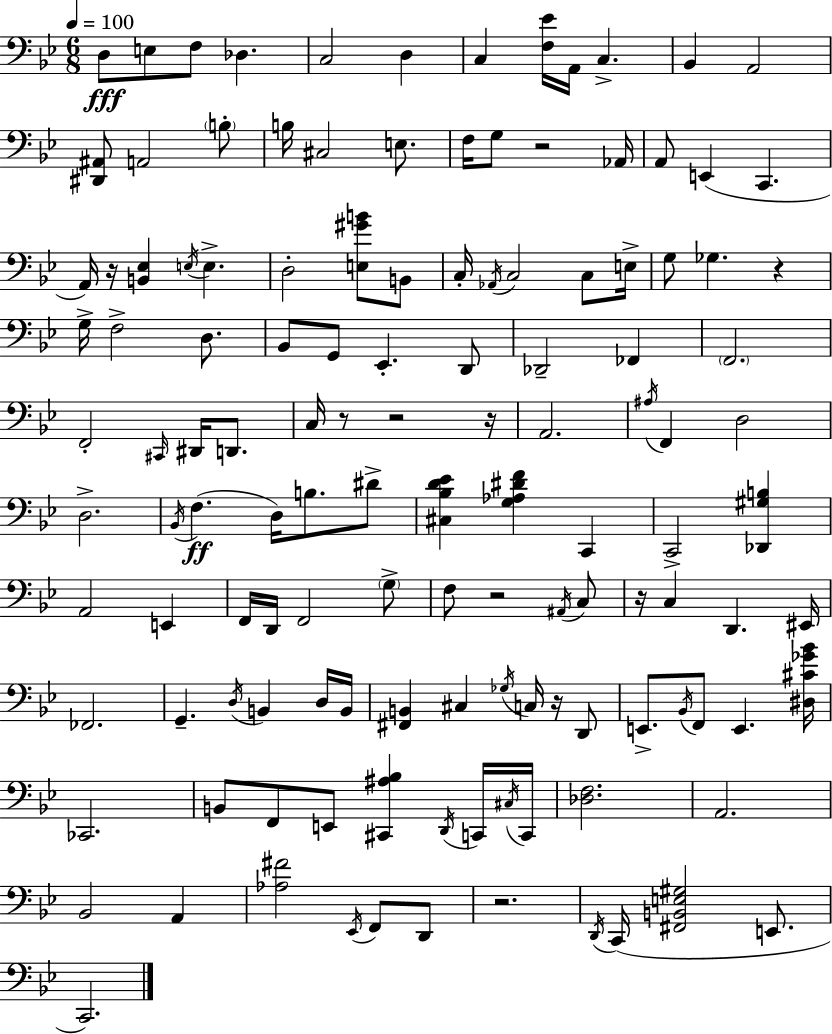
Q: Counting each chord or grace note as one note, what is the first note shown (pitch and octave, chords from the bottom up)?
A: D3